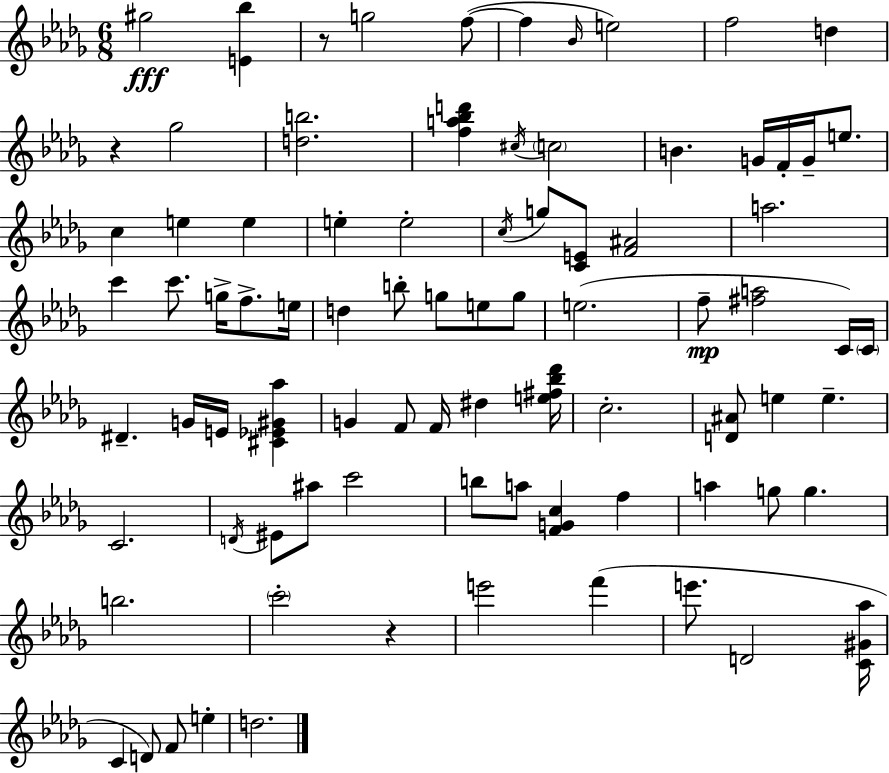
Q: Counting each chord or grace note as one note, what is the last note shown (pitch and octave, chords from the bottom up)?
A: D5